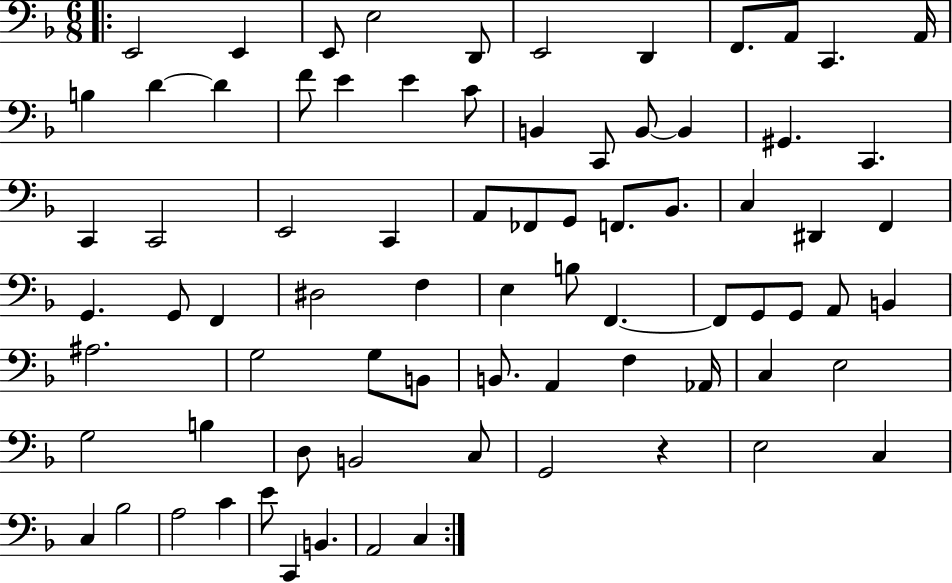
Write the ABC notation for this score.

X:1
T:
M:6/8
L:1/8
K:F clef=bass
|: E,,4 E,,2 | E,, E,4 D,, | E,,4 D,,2 | F,,3/2 A,, C,,3 A,,/2 |
=B,2 D2- D2 | F E2 E2 C | =B,,2 C,, =B,,- =B,,2 | ^G,,3 C,,3 |
C,,2 C,,4 | E,,4 C,,2 | A,, _F,, G,, =F,,3/2 B,,3/2 | C,2 ^D,,2 F,,2 |
G,,3 G,, F,,2 | ^D,4 F,2 | E,2 =B, F,,3- | F,, G,, G,, A,, =B,,2 |
^A,6 | G,4 G, =B,, | =B,,3/2 A,,2 F,2 _A,,/2 | C,2 E,4 |
G,4 =B,2 | D, =B,,4 C, | G,,4 z2 | E,4 C,2 |
C,2 B,4 | A,4 C2 | E C,,2 =B,,3 | A,,4 C,2 :|